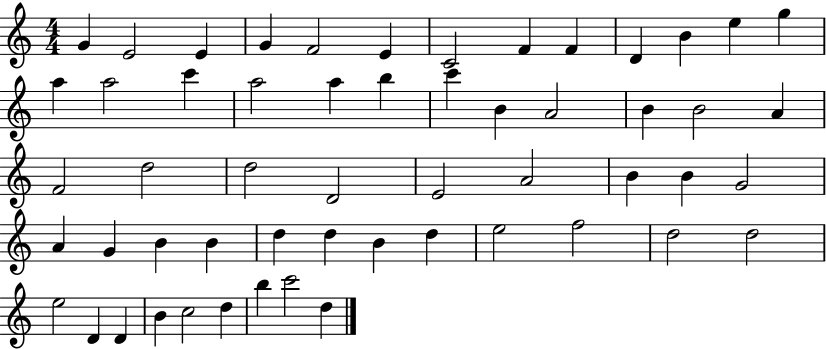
G4/q E4/h E4/q G4/q F4/h E4/q C4/h F4/q F4/q D4/q B4/q E5/q G5/q A5/q A5/h C6/q A5/h A5/q B5/q C6/q B4/q A4/h B4/q B4/h A4/q F4/h D5/h D5/h D4/h E4/h A4/h B4/q B4/q G4/h A4/q G4/q B4/q B4/q D5/q D5/q B4/q D5/q E5/h F5/h D5/h D5/h E5/h D4/q D4/q B4/q C5/h D5/q B5/q C6/h D5/q